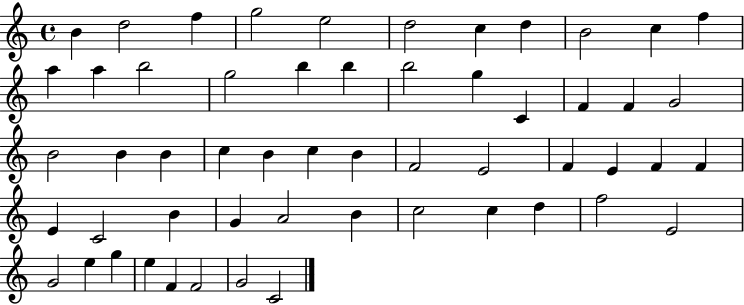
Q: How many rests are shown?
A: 0